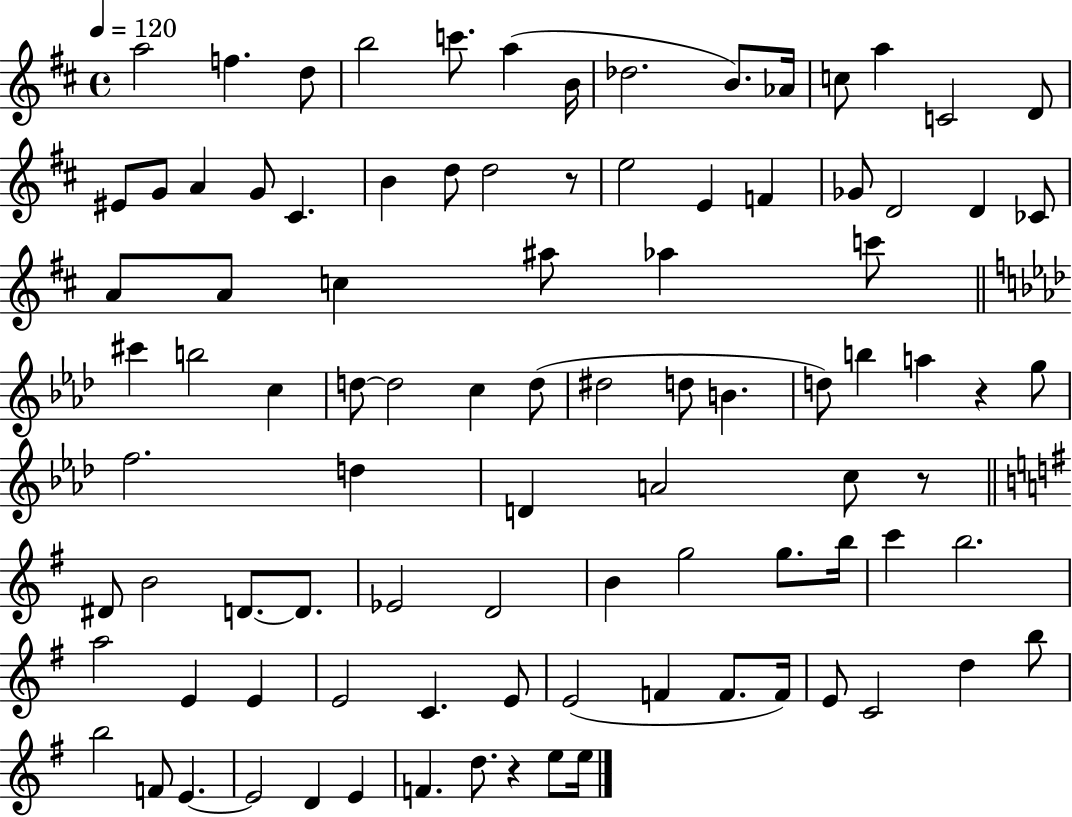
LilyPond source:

{
  \clef treble
  \time 4/4
  \defaultTimeSignature
  \key d \major
  \tempo 4 = 120
  a''2 f''4. d''8 | b''2 c'''8. a''4( b'16 | des''2. b'8.) aes'16 | c''8 a''4 c'2 d'8 | \break eis'8 g'8 a'4 g'8 cis'4. | b'4 d''8 d''2 r8 | e''2 e'4 f'4 | ges'8 d'2 d'4 ces'8 | \break a'8 a'8 c''4 ais''8 aes''4 c'''8 | \bar "||" \break \key aes \major cis'''4 b''2 c''4 | d''8~ d''2 c''4 d''8( | dis''2 d''8 b'4. | d''8) b''4 a''4 r4 g''8 | \break f''2. d''4 | d'4 a'2 c''8 r8 | \bar "||" \break \key e \minor dis'8 b'2 d'8.~ d'8. | ees'2 d'2 | b'4 g''2 g''8. b''16 | c'''4 b''2. | \break a''2 e'4 e'4 | e'2 c'4. e'8 | e'2( f'4 f'8. f'16) | e'8 c'2 d''4 b''8 | \break b''2 f'8 e'4.~ | e'2 d'4 e'4 | f'4. d''8. r4 e''8 e''16 | \bar "|."
}